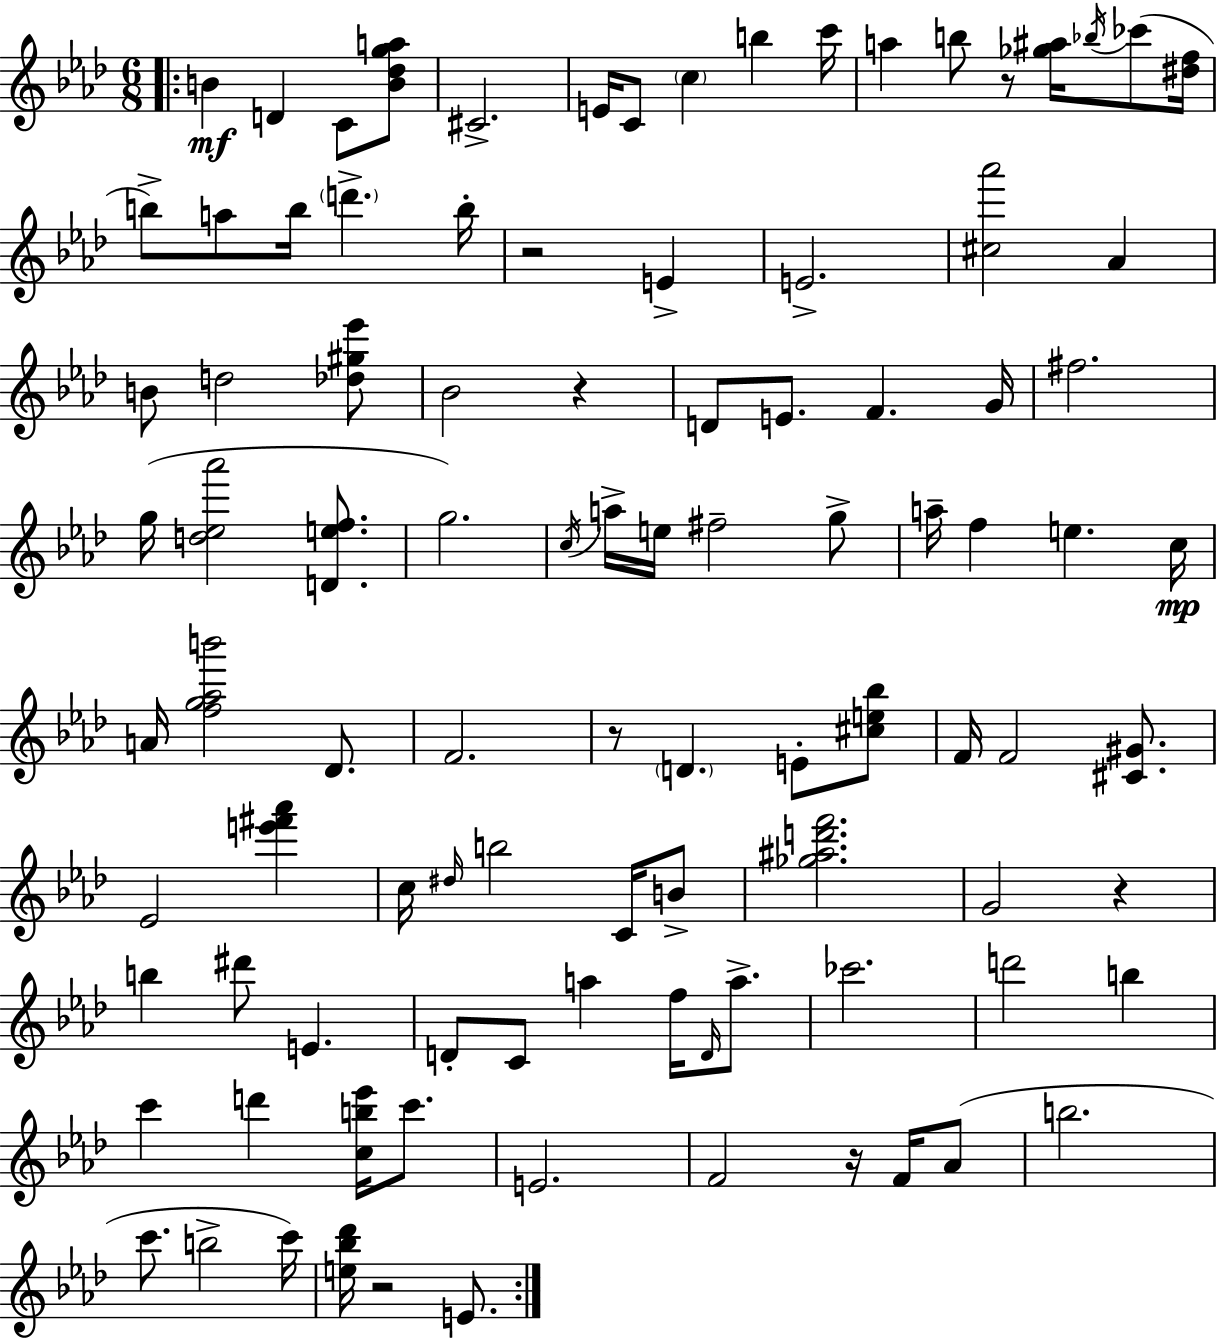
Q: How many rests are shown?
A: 7